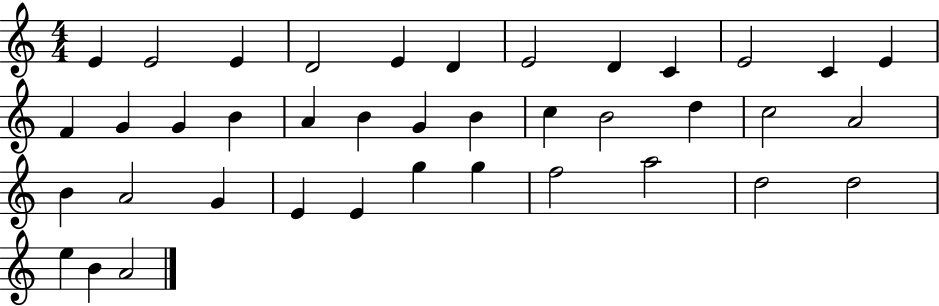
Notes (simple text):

E4/q E4/h E4/q D4/h E4/q D4/q E4/h D4/q C4/q E4/h C4/q E4/q F4/q G4/q G4/q B4/q A4/q B4/q G4/q B4/q C5/q B4/h D5/q C5/h A4/h B4/q A4/h G4/q E4/q E4/q G5/q G5/q F5/h A5/h D5/h D5/h E5/q B4/q A4/h